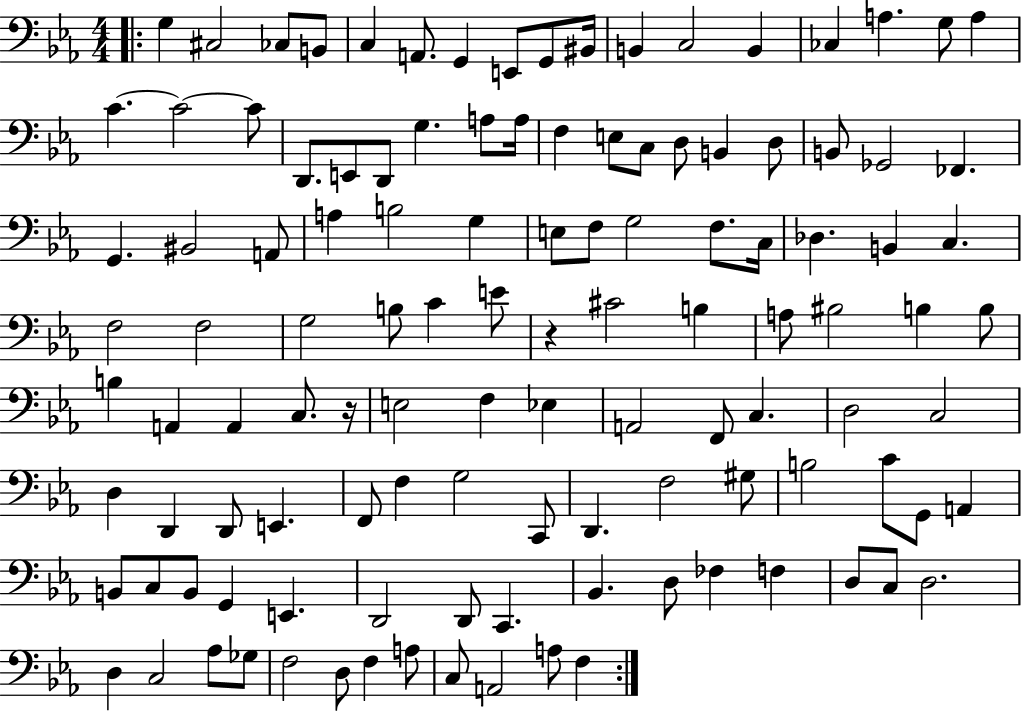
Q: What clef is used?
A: bass